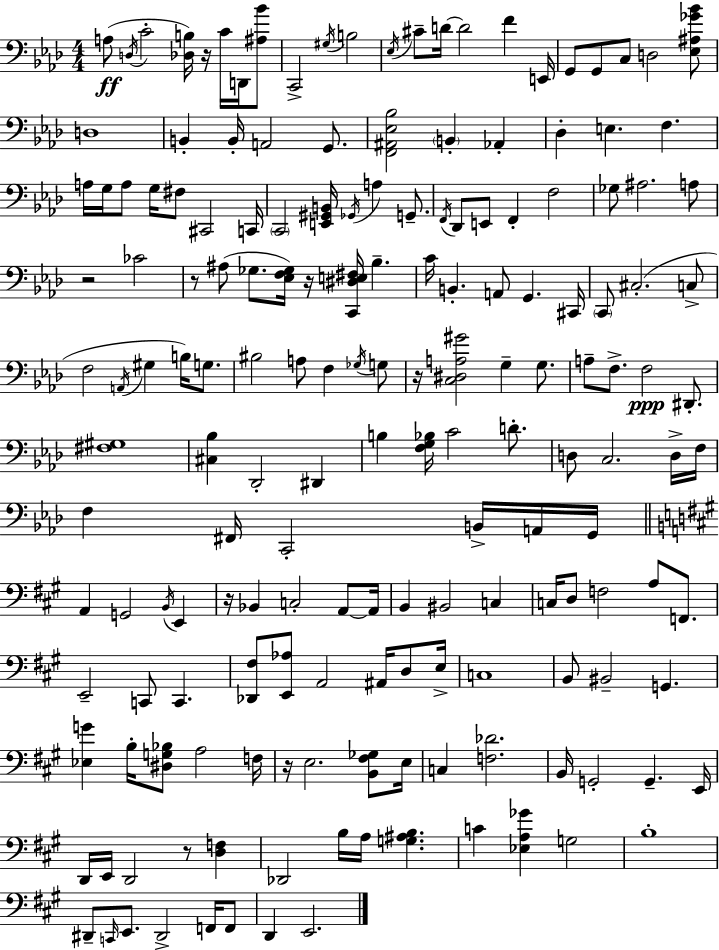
X:1
T:
M:4/4
L:1/8
K:Ab clef=bass
(!ff!=A, {/=D,/2} .C4 [_D,=B,]/2) z/2 C/2 =D,,/2 [^A,_B] | !accent!C,,4 {/^G,/2} =B,4 | {/E,/2} !tenuto!^C =D/2- =D4 F2 =E,,/2 | G,, G,, C, =D,4 [E,^A,_GB] |
=D,8 | .=B,,2 .=B,,/2 =A,,4 G,,3/2 | [F,,^A,,E,B,]4 .=B,,2 ._A,,2 | .D,2 =E,3 F,3 |
=A,/2 G,/2 =A, G,/2 ^F, ^C,,4 =C,,/2 | C,,4 [=E,,^G,,=B,,]/2 {/_G,,/2} =A,2 !tenuto!=G,,3/2 | {/F,,/2} D,, =E,, .F,,2 F,4 | _G, ^A,6 =A, |
z4 _C4 | z (^A, _G,3/2 [E,F,_G,]/2) z/2 [C,,^D,=E,^F,]/2 !tenuto!B,3 | C/2 .=B,,3 =A,, G,,3 ^C,,/2 | C,, (.^C,6 !accent!=C, |
F,4 {/=A,,/2} ^G,2 =B,/2) =G,3/2 | ^B,4 =A, F,2 {/_G,/2} =G, | z/2 [C,^D,=A,^G]4 !tenuto!=G,2 =G,3/2 | !tenuto!=A, !accent!F,3/2 !ppp!F,4 .^D,,3/2 |
[^F,^G,]8 | [^C,B,]2 .D,,4 ^D,,2 | =B,2 [F,G,_B,]/2 C4 .=D3/2 | =D, C,6 !accent!=D,/2 F,/2 |
F,2 ^F,,/2 .C,,4 !accent!=B,,/2 =A,,/2 G,,/2 ||
K:A clef=bass
A,,2 =G,,4 {/B,,/2} E,,2 | z/2 _B,,2 .=C,4 A,,- A,,/2 | B,,2 ^B,,4 =C,2 | =C,/2 D, =F,4 A, =F,,3/2 |
!tenuto!E,,4 =C,, =C,,3 | [_D,,F,] [E,,_A,] =A,,4 ^A,,/2 =D, !accent!E,/2 | =C,8 | B,, !tenuto!^B,,4 =G,,3 |
[_E,=G]2 .B,/2 [^D,=G,_B,] A,4 =F,/2 | z/2 E,6 [B,,F,_G,] E,/2 | =C,2 [=F,_D]6 | B,,/2 .=G,,4 !tenuto!=G,,3 E,,/2 |
D,,/2 E,,/2 D,,4 z [D,=F,]2 | _D,,4 B,/2 A,/2 [=G,^A,B,]3 | =C2 [_E,A,_G]2 =G,4 | .B,8 |
!tenuto!^D,, {=C,,/2} E,,3/2 !accent!^D,,4 =F,,/2 =F,, | D,,2 E,,6 |]